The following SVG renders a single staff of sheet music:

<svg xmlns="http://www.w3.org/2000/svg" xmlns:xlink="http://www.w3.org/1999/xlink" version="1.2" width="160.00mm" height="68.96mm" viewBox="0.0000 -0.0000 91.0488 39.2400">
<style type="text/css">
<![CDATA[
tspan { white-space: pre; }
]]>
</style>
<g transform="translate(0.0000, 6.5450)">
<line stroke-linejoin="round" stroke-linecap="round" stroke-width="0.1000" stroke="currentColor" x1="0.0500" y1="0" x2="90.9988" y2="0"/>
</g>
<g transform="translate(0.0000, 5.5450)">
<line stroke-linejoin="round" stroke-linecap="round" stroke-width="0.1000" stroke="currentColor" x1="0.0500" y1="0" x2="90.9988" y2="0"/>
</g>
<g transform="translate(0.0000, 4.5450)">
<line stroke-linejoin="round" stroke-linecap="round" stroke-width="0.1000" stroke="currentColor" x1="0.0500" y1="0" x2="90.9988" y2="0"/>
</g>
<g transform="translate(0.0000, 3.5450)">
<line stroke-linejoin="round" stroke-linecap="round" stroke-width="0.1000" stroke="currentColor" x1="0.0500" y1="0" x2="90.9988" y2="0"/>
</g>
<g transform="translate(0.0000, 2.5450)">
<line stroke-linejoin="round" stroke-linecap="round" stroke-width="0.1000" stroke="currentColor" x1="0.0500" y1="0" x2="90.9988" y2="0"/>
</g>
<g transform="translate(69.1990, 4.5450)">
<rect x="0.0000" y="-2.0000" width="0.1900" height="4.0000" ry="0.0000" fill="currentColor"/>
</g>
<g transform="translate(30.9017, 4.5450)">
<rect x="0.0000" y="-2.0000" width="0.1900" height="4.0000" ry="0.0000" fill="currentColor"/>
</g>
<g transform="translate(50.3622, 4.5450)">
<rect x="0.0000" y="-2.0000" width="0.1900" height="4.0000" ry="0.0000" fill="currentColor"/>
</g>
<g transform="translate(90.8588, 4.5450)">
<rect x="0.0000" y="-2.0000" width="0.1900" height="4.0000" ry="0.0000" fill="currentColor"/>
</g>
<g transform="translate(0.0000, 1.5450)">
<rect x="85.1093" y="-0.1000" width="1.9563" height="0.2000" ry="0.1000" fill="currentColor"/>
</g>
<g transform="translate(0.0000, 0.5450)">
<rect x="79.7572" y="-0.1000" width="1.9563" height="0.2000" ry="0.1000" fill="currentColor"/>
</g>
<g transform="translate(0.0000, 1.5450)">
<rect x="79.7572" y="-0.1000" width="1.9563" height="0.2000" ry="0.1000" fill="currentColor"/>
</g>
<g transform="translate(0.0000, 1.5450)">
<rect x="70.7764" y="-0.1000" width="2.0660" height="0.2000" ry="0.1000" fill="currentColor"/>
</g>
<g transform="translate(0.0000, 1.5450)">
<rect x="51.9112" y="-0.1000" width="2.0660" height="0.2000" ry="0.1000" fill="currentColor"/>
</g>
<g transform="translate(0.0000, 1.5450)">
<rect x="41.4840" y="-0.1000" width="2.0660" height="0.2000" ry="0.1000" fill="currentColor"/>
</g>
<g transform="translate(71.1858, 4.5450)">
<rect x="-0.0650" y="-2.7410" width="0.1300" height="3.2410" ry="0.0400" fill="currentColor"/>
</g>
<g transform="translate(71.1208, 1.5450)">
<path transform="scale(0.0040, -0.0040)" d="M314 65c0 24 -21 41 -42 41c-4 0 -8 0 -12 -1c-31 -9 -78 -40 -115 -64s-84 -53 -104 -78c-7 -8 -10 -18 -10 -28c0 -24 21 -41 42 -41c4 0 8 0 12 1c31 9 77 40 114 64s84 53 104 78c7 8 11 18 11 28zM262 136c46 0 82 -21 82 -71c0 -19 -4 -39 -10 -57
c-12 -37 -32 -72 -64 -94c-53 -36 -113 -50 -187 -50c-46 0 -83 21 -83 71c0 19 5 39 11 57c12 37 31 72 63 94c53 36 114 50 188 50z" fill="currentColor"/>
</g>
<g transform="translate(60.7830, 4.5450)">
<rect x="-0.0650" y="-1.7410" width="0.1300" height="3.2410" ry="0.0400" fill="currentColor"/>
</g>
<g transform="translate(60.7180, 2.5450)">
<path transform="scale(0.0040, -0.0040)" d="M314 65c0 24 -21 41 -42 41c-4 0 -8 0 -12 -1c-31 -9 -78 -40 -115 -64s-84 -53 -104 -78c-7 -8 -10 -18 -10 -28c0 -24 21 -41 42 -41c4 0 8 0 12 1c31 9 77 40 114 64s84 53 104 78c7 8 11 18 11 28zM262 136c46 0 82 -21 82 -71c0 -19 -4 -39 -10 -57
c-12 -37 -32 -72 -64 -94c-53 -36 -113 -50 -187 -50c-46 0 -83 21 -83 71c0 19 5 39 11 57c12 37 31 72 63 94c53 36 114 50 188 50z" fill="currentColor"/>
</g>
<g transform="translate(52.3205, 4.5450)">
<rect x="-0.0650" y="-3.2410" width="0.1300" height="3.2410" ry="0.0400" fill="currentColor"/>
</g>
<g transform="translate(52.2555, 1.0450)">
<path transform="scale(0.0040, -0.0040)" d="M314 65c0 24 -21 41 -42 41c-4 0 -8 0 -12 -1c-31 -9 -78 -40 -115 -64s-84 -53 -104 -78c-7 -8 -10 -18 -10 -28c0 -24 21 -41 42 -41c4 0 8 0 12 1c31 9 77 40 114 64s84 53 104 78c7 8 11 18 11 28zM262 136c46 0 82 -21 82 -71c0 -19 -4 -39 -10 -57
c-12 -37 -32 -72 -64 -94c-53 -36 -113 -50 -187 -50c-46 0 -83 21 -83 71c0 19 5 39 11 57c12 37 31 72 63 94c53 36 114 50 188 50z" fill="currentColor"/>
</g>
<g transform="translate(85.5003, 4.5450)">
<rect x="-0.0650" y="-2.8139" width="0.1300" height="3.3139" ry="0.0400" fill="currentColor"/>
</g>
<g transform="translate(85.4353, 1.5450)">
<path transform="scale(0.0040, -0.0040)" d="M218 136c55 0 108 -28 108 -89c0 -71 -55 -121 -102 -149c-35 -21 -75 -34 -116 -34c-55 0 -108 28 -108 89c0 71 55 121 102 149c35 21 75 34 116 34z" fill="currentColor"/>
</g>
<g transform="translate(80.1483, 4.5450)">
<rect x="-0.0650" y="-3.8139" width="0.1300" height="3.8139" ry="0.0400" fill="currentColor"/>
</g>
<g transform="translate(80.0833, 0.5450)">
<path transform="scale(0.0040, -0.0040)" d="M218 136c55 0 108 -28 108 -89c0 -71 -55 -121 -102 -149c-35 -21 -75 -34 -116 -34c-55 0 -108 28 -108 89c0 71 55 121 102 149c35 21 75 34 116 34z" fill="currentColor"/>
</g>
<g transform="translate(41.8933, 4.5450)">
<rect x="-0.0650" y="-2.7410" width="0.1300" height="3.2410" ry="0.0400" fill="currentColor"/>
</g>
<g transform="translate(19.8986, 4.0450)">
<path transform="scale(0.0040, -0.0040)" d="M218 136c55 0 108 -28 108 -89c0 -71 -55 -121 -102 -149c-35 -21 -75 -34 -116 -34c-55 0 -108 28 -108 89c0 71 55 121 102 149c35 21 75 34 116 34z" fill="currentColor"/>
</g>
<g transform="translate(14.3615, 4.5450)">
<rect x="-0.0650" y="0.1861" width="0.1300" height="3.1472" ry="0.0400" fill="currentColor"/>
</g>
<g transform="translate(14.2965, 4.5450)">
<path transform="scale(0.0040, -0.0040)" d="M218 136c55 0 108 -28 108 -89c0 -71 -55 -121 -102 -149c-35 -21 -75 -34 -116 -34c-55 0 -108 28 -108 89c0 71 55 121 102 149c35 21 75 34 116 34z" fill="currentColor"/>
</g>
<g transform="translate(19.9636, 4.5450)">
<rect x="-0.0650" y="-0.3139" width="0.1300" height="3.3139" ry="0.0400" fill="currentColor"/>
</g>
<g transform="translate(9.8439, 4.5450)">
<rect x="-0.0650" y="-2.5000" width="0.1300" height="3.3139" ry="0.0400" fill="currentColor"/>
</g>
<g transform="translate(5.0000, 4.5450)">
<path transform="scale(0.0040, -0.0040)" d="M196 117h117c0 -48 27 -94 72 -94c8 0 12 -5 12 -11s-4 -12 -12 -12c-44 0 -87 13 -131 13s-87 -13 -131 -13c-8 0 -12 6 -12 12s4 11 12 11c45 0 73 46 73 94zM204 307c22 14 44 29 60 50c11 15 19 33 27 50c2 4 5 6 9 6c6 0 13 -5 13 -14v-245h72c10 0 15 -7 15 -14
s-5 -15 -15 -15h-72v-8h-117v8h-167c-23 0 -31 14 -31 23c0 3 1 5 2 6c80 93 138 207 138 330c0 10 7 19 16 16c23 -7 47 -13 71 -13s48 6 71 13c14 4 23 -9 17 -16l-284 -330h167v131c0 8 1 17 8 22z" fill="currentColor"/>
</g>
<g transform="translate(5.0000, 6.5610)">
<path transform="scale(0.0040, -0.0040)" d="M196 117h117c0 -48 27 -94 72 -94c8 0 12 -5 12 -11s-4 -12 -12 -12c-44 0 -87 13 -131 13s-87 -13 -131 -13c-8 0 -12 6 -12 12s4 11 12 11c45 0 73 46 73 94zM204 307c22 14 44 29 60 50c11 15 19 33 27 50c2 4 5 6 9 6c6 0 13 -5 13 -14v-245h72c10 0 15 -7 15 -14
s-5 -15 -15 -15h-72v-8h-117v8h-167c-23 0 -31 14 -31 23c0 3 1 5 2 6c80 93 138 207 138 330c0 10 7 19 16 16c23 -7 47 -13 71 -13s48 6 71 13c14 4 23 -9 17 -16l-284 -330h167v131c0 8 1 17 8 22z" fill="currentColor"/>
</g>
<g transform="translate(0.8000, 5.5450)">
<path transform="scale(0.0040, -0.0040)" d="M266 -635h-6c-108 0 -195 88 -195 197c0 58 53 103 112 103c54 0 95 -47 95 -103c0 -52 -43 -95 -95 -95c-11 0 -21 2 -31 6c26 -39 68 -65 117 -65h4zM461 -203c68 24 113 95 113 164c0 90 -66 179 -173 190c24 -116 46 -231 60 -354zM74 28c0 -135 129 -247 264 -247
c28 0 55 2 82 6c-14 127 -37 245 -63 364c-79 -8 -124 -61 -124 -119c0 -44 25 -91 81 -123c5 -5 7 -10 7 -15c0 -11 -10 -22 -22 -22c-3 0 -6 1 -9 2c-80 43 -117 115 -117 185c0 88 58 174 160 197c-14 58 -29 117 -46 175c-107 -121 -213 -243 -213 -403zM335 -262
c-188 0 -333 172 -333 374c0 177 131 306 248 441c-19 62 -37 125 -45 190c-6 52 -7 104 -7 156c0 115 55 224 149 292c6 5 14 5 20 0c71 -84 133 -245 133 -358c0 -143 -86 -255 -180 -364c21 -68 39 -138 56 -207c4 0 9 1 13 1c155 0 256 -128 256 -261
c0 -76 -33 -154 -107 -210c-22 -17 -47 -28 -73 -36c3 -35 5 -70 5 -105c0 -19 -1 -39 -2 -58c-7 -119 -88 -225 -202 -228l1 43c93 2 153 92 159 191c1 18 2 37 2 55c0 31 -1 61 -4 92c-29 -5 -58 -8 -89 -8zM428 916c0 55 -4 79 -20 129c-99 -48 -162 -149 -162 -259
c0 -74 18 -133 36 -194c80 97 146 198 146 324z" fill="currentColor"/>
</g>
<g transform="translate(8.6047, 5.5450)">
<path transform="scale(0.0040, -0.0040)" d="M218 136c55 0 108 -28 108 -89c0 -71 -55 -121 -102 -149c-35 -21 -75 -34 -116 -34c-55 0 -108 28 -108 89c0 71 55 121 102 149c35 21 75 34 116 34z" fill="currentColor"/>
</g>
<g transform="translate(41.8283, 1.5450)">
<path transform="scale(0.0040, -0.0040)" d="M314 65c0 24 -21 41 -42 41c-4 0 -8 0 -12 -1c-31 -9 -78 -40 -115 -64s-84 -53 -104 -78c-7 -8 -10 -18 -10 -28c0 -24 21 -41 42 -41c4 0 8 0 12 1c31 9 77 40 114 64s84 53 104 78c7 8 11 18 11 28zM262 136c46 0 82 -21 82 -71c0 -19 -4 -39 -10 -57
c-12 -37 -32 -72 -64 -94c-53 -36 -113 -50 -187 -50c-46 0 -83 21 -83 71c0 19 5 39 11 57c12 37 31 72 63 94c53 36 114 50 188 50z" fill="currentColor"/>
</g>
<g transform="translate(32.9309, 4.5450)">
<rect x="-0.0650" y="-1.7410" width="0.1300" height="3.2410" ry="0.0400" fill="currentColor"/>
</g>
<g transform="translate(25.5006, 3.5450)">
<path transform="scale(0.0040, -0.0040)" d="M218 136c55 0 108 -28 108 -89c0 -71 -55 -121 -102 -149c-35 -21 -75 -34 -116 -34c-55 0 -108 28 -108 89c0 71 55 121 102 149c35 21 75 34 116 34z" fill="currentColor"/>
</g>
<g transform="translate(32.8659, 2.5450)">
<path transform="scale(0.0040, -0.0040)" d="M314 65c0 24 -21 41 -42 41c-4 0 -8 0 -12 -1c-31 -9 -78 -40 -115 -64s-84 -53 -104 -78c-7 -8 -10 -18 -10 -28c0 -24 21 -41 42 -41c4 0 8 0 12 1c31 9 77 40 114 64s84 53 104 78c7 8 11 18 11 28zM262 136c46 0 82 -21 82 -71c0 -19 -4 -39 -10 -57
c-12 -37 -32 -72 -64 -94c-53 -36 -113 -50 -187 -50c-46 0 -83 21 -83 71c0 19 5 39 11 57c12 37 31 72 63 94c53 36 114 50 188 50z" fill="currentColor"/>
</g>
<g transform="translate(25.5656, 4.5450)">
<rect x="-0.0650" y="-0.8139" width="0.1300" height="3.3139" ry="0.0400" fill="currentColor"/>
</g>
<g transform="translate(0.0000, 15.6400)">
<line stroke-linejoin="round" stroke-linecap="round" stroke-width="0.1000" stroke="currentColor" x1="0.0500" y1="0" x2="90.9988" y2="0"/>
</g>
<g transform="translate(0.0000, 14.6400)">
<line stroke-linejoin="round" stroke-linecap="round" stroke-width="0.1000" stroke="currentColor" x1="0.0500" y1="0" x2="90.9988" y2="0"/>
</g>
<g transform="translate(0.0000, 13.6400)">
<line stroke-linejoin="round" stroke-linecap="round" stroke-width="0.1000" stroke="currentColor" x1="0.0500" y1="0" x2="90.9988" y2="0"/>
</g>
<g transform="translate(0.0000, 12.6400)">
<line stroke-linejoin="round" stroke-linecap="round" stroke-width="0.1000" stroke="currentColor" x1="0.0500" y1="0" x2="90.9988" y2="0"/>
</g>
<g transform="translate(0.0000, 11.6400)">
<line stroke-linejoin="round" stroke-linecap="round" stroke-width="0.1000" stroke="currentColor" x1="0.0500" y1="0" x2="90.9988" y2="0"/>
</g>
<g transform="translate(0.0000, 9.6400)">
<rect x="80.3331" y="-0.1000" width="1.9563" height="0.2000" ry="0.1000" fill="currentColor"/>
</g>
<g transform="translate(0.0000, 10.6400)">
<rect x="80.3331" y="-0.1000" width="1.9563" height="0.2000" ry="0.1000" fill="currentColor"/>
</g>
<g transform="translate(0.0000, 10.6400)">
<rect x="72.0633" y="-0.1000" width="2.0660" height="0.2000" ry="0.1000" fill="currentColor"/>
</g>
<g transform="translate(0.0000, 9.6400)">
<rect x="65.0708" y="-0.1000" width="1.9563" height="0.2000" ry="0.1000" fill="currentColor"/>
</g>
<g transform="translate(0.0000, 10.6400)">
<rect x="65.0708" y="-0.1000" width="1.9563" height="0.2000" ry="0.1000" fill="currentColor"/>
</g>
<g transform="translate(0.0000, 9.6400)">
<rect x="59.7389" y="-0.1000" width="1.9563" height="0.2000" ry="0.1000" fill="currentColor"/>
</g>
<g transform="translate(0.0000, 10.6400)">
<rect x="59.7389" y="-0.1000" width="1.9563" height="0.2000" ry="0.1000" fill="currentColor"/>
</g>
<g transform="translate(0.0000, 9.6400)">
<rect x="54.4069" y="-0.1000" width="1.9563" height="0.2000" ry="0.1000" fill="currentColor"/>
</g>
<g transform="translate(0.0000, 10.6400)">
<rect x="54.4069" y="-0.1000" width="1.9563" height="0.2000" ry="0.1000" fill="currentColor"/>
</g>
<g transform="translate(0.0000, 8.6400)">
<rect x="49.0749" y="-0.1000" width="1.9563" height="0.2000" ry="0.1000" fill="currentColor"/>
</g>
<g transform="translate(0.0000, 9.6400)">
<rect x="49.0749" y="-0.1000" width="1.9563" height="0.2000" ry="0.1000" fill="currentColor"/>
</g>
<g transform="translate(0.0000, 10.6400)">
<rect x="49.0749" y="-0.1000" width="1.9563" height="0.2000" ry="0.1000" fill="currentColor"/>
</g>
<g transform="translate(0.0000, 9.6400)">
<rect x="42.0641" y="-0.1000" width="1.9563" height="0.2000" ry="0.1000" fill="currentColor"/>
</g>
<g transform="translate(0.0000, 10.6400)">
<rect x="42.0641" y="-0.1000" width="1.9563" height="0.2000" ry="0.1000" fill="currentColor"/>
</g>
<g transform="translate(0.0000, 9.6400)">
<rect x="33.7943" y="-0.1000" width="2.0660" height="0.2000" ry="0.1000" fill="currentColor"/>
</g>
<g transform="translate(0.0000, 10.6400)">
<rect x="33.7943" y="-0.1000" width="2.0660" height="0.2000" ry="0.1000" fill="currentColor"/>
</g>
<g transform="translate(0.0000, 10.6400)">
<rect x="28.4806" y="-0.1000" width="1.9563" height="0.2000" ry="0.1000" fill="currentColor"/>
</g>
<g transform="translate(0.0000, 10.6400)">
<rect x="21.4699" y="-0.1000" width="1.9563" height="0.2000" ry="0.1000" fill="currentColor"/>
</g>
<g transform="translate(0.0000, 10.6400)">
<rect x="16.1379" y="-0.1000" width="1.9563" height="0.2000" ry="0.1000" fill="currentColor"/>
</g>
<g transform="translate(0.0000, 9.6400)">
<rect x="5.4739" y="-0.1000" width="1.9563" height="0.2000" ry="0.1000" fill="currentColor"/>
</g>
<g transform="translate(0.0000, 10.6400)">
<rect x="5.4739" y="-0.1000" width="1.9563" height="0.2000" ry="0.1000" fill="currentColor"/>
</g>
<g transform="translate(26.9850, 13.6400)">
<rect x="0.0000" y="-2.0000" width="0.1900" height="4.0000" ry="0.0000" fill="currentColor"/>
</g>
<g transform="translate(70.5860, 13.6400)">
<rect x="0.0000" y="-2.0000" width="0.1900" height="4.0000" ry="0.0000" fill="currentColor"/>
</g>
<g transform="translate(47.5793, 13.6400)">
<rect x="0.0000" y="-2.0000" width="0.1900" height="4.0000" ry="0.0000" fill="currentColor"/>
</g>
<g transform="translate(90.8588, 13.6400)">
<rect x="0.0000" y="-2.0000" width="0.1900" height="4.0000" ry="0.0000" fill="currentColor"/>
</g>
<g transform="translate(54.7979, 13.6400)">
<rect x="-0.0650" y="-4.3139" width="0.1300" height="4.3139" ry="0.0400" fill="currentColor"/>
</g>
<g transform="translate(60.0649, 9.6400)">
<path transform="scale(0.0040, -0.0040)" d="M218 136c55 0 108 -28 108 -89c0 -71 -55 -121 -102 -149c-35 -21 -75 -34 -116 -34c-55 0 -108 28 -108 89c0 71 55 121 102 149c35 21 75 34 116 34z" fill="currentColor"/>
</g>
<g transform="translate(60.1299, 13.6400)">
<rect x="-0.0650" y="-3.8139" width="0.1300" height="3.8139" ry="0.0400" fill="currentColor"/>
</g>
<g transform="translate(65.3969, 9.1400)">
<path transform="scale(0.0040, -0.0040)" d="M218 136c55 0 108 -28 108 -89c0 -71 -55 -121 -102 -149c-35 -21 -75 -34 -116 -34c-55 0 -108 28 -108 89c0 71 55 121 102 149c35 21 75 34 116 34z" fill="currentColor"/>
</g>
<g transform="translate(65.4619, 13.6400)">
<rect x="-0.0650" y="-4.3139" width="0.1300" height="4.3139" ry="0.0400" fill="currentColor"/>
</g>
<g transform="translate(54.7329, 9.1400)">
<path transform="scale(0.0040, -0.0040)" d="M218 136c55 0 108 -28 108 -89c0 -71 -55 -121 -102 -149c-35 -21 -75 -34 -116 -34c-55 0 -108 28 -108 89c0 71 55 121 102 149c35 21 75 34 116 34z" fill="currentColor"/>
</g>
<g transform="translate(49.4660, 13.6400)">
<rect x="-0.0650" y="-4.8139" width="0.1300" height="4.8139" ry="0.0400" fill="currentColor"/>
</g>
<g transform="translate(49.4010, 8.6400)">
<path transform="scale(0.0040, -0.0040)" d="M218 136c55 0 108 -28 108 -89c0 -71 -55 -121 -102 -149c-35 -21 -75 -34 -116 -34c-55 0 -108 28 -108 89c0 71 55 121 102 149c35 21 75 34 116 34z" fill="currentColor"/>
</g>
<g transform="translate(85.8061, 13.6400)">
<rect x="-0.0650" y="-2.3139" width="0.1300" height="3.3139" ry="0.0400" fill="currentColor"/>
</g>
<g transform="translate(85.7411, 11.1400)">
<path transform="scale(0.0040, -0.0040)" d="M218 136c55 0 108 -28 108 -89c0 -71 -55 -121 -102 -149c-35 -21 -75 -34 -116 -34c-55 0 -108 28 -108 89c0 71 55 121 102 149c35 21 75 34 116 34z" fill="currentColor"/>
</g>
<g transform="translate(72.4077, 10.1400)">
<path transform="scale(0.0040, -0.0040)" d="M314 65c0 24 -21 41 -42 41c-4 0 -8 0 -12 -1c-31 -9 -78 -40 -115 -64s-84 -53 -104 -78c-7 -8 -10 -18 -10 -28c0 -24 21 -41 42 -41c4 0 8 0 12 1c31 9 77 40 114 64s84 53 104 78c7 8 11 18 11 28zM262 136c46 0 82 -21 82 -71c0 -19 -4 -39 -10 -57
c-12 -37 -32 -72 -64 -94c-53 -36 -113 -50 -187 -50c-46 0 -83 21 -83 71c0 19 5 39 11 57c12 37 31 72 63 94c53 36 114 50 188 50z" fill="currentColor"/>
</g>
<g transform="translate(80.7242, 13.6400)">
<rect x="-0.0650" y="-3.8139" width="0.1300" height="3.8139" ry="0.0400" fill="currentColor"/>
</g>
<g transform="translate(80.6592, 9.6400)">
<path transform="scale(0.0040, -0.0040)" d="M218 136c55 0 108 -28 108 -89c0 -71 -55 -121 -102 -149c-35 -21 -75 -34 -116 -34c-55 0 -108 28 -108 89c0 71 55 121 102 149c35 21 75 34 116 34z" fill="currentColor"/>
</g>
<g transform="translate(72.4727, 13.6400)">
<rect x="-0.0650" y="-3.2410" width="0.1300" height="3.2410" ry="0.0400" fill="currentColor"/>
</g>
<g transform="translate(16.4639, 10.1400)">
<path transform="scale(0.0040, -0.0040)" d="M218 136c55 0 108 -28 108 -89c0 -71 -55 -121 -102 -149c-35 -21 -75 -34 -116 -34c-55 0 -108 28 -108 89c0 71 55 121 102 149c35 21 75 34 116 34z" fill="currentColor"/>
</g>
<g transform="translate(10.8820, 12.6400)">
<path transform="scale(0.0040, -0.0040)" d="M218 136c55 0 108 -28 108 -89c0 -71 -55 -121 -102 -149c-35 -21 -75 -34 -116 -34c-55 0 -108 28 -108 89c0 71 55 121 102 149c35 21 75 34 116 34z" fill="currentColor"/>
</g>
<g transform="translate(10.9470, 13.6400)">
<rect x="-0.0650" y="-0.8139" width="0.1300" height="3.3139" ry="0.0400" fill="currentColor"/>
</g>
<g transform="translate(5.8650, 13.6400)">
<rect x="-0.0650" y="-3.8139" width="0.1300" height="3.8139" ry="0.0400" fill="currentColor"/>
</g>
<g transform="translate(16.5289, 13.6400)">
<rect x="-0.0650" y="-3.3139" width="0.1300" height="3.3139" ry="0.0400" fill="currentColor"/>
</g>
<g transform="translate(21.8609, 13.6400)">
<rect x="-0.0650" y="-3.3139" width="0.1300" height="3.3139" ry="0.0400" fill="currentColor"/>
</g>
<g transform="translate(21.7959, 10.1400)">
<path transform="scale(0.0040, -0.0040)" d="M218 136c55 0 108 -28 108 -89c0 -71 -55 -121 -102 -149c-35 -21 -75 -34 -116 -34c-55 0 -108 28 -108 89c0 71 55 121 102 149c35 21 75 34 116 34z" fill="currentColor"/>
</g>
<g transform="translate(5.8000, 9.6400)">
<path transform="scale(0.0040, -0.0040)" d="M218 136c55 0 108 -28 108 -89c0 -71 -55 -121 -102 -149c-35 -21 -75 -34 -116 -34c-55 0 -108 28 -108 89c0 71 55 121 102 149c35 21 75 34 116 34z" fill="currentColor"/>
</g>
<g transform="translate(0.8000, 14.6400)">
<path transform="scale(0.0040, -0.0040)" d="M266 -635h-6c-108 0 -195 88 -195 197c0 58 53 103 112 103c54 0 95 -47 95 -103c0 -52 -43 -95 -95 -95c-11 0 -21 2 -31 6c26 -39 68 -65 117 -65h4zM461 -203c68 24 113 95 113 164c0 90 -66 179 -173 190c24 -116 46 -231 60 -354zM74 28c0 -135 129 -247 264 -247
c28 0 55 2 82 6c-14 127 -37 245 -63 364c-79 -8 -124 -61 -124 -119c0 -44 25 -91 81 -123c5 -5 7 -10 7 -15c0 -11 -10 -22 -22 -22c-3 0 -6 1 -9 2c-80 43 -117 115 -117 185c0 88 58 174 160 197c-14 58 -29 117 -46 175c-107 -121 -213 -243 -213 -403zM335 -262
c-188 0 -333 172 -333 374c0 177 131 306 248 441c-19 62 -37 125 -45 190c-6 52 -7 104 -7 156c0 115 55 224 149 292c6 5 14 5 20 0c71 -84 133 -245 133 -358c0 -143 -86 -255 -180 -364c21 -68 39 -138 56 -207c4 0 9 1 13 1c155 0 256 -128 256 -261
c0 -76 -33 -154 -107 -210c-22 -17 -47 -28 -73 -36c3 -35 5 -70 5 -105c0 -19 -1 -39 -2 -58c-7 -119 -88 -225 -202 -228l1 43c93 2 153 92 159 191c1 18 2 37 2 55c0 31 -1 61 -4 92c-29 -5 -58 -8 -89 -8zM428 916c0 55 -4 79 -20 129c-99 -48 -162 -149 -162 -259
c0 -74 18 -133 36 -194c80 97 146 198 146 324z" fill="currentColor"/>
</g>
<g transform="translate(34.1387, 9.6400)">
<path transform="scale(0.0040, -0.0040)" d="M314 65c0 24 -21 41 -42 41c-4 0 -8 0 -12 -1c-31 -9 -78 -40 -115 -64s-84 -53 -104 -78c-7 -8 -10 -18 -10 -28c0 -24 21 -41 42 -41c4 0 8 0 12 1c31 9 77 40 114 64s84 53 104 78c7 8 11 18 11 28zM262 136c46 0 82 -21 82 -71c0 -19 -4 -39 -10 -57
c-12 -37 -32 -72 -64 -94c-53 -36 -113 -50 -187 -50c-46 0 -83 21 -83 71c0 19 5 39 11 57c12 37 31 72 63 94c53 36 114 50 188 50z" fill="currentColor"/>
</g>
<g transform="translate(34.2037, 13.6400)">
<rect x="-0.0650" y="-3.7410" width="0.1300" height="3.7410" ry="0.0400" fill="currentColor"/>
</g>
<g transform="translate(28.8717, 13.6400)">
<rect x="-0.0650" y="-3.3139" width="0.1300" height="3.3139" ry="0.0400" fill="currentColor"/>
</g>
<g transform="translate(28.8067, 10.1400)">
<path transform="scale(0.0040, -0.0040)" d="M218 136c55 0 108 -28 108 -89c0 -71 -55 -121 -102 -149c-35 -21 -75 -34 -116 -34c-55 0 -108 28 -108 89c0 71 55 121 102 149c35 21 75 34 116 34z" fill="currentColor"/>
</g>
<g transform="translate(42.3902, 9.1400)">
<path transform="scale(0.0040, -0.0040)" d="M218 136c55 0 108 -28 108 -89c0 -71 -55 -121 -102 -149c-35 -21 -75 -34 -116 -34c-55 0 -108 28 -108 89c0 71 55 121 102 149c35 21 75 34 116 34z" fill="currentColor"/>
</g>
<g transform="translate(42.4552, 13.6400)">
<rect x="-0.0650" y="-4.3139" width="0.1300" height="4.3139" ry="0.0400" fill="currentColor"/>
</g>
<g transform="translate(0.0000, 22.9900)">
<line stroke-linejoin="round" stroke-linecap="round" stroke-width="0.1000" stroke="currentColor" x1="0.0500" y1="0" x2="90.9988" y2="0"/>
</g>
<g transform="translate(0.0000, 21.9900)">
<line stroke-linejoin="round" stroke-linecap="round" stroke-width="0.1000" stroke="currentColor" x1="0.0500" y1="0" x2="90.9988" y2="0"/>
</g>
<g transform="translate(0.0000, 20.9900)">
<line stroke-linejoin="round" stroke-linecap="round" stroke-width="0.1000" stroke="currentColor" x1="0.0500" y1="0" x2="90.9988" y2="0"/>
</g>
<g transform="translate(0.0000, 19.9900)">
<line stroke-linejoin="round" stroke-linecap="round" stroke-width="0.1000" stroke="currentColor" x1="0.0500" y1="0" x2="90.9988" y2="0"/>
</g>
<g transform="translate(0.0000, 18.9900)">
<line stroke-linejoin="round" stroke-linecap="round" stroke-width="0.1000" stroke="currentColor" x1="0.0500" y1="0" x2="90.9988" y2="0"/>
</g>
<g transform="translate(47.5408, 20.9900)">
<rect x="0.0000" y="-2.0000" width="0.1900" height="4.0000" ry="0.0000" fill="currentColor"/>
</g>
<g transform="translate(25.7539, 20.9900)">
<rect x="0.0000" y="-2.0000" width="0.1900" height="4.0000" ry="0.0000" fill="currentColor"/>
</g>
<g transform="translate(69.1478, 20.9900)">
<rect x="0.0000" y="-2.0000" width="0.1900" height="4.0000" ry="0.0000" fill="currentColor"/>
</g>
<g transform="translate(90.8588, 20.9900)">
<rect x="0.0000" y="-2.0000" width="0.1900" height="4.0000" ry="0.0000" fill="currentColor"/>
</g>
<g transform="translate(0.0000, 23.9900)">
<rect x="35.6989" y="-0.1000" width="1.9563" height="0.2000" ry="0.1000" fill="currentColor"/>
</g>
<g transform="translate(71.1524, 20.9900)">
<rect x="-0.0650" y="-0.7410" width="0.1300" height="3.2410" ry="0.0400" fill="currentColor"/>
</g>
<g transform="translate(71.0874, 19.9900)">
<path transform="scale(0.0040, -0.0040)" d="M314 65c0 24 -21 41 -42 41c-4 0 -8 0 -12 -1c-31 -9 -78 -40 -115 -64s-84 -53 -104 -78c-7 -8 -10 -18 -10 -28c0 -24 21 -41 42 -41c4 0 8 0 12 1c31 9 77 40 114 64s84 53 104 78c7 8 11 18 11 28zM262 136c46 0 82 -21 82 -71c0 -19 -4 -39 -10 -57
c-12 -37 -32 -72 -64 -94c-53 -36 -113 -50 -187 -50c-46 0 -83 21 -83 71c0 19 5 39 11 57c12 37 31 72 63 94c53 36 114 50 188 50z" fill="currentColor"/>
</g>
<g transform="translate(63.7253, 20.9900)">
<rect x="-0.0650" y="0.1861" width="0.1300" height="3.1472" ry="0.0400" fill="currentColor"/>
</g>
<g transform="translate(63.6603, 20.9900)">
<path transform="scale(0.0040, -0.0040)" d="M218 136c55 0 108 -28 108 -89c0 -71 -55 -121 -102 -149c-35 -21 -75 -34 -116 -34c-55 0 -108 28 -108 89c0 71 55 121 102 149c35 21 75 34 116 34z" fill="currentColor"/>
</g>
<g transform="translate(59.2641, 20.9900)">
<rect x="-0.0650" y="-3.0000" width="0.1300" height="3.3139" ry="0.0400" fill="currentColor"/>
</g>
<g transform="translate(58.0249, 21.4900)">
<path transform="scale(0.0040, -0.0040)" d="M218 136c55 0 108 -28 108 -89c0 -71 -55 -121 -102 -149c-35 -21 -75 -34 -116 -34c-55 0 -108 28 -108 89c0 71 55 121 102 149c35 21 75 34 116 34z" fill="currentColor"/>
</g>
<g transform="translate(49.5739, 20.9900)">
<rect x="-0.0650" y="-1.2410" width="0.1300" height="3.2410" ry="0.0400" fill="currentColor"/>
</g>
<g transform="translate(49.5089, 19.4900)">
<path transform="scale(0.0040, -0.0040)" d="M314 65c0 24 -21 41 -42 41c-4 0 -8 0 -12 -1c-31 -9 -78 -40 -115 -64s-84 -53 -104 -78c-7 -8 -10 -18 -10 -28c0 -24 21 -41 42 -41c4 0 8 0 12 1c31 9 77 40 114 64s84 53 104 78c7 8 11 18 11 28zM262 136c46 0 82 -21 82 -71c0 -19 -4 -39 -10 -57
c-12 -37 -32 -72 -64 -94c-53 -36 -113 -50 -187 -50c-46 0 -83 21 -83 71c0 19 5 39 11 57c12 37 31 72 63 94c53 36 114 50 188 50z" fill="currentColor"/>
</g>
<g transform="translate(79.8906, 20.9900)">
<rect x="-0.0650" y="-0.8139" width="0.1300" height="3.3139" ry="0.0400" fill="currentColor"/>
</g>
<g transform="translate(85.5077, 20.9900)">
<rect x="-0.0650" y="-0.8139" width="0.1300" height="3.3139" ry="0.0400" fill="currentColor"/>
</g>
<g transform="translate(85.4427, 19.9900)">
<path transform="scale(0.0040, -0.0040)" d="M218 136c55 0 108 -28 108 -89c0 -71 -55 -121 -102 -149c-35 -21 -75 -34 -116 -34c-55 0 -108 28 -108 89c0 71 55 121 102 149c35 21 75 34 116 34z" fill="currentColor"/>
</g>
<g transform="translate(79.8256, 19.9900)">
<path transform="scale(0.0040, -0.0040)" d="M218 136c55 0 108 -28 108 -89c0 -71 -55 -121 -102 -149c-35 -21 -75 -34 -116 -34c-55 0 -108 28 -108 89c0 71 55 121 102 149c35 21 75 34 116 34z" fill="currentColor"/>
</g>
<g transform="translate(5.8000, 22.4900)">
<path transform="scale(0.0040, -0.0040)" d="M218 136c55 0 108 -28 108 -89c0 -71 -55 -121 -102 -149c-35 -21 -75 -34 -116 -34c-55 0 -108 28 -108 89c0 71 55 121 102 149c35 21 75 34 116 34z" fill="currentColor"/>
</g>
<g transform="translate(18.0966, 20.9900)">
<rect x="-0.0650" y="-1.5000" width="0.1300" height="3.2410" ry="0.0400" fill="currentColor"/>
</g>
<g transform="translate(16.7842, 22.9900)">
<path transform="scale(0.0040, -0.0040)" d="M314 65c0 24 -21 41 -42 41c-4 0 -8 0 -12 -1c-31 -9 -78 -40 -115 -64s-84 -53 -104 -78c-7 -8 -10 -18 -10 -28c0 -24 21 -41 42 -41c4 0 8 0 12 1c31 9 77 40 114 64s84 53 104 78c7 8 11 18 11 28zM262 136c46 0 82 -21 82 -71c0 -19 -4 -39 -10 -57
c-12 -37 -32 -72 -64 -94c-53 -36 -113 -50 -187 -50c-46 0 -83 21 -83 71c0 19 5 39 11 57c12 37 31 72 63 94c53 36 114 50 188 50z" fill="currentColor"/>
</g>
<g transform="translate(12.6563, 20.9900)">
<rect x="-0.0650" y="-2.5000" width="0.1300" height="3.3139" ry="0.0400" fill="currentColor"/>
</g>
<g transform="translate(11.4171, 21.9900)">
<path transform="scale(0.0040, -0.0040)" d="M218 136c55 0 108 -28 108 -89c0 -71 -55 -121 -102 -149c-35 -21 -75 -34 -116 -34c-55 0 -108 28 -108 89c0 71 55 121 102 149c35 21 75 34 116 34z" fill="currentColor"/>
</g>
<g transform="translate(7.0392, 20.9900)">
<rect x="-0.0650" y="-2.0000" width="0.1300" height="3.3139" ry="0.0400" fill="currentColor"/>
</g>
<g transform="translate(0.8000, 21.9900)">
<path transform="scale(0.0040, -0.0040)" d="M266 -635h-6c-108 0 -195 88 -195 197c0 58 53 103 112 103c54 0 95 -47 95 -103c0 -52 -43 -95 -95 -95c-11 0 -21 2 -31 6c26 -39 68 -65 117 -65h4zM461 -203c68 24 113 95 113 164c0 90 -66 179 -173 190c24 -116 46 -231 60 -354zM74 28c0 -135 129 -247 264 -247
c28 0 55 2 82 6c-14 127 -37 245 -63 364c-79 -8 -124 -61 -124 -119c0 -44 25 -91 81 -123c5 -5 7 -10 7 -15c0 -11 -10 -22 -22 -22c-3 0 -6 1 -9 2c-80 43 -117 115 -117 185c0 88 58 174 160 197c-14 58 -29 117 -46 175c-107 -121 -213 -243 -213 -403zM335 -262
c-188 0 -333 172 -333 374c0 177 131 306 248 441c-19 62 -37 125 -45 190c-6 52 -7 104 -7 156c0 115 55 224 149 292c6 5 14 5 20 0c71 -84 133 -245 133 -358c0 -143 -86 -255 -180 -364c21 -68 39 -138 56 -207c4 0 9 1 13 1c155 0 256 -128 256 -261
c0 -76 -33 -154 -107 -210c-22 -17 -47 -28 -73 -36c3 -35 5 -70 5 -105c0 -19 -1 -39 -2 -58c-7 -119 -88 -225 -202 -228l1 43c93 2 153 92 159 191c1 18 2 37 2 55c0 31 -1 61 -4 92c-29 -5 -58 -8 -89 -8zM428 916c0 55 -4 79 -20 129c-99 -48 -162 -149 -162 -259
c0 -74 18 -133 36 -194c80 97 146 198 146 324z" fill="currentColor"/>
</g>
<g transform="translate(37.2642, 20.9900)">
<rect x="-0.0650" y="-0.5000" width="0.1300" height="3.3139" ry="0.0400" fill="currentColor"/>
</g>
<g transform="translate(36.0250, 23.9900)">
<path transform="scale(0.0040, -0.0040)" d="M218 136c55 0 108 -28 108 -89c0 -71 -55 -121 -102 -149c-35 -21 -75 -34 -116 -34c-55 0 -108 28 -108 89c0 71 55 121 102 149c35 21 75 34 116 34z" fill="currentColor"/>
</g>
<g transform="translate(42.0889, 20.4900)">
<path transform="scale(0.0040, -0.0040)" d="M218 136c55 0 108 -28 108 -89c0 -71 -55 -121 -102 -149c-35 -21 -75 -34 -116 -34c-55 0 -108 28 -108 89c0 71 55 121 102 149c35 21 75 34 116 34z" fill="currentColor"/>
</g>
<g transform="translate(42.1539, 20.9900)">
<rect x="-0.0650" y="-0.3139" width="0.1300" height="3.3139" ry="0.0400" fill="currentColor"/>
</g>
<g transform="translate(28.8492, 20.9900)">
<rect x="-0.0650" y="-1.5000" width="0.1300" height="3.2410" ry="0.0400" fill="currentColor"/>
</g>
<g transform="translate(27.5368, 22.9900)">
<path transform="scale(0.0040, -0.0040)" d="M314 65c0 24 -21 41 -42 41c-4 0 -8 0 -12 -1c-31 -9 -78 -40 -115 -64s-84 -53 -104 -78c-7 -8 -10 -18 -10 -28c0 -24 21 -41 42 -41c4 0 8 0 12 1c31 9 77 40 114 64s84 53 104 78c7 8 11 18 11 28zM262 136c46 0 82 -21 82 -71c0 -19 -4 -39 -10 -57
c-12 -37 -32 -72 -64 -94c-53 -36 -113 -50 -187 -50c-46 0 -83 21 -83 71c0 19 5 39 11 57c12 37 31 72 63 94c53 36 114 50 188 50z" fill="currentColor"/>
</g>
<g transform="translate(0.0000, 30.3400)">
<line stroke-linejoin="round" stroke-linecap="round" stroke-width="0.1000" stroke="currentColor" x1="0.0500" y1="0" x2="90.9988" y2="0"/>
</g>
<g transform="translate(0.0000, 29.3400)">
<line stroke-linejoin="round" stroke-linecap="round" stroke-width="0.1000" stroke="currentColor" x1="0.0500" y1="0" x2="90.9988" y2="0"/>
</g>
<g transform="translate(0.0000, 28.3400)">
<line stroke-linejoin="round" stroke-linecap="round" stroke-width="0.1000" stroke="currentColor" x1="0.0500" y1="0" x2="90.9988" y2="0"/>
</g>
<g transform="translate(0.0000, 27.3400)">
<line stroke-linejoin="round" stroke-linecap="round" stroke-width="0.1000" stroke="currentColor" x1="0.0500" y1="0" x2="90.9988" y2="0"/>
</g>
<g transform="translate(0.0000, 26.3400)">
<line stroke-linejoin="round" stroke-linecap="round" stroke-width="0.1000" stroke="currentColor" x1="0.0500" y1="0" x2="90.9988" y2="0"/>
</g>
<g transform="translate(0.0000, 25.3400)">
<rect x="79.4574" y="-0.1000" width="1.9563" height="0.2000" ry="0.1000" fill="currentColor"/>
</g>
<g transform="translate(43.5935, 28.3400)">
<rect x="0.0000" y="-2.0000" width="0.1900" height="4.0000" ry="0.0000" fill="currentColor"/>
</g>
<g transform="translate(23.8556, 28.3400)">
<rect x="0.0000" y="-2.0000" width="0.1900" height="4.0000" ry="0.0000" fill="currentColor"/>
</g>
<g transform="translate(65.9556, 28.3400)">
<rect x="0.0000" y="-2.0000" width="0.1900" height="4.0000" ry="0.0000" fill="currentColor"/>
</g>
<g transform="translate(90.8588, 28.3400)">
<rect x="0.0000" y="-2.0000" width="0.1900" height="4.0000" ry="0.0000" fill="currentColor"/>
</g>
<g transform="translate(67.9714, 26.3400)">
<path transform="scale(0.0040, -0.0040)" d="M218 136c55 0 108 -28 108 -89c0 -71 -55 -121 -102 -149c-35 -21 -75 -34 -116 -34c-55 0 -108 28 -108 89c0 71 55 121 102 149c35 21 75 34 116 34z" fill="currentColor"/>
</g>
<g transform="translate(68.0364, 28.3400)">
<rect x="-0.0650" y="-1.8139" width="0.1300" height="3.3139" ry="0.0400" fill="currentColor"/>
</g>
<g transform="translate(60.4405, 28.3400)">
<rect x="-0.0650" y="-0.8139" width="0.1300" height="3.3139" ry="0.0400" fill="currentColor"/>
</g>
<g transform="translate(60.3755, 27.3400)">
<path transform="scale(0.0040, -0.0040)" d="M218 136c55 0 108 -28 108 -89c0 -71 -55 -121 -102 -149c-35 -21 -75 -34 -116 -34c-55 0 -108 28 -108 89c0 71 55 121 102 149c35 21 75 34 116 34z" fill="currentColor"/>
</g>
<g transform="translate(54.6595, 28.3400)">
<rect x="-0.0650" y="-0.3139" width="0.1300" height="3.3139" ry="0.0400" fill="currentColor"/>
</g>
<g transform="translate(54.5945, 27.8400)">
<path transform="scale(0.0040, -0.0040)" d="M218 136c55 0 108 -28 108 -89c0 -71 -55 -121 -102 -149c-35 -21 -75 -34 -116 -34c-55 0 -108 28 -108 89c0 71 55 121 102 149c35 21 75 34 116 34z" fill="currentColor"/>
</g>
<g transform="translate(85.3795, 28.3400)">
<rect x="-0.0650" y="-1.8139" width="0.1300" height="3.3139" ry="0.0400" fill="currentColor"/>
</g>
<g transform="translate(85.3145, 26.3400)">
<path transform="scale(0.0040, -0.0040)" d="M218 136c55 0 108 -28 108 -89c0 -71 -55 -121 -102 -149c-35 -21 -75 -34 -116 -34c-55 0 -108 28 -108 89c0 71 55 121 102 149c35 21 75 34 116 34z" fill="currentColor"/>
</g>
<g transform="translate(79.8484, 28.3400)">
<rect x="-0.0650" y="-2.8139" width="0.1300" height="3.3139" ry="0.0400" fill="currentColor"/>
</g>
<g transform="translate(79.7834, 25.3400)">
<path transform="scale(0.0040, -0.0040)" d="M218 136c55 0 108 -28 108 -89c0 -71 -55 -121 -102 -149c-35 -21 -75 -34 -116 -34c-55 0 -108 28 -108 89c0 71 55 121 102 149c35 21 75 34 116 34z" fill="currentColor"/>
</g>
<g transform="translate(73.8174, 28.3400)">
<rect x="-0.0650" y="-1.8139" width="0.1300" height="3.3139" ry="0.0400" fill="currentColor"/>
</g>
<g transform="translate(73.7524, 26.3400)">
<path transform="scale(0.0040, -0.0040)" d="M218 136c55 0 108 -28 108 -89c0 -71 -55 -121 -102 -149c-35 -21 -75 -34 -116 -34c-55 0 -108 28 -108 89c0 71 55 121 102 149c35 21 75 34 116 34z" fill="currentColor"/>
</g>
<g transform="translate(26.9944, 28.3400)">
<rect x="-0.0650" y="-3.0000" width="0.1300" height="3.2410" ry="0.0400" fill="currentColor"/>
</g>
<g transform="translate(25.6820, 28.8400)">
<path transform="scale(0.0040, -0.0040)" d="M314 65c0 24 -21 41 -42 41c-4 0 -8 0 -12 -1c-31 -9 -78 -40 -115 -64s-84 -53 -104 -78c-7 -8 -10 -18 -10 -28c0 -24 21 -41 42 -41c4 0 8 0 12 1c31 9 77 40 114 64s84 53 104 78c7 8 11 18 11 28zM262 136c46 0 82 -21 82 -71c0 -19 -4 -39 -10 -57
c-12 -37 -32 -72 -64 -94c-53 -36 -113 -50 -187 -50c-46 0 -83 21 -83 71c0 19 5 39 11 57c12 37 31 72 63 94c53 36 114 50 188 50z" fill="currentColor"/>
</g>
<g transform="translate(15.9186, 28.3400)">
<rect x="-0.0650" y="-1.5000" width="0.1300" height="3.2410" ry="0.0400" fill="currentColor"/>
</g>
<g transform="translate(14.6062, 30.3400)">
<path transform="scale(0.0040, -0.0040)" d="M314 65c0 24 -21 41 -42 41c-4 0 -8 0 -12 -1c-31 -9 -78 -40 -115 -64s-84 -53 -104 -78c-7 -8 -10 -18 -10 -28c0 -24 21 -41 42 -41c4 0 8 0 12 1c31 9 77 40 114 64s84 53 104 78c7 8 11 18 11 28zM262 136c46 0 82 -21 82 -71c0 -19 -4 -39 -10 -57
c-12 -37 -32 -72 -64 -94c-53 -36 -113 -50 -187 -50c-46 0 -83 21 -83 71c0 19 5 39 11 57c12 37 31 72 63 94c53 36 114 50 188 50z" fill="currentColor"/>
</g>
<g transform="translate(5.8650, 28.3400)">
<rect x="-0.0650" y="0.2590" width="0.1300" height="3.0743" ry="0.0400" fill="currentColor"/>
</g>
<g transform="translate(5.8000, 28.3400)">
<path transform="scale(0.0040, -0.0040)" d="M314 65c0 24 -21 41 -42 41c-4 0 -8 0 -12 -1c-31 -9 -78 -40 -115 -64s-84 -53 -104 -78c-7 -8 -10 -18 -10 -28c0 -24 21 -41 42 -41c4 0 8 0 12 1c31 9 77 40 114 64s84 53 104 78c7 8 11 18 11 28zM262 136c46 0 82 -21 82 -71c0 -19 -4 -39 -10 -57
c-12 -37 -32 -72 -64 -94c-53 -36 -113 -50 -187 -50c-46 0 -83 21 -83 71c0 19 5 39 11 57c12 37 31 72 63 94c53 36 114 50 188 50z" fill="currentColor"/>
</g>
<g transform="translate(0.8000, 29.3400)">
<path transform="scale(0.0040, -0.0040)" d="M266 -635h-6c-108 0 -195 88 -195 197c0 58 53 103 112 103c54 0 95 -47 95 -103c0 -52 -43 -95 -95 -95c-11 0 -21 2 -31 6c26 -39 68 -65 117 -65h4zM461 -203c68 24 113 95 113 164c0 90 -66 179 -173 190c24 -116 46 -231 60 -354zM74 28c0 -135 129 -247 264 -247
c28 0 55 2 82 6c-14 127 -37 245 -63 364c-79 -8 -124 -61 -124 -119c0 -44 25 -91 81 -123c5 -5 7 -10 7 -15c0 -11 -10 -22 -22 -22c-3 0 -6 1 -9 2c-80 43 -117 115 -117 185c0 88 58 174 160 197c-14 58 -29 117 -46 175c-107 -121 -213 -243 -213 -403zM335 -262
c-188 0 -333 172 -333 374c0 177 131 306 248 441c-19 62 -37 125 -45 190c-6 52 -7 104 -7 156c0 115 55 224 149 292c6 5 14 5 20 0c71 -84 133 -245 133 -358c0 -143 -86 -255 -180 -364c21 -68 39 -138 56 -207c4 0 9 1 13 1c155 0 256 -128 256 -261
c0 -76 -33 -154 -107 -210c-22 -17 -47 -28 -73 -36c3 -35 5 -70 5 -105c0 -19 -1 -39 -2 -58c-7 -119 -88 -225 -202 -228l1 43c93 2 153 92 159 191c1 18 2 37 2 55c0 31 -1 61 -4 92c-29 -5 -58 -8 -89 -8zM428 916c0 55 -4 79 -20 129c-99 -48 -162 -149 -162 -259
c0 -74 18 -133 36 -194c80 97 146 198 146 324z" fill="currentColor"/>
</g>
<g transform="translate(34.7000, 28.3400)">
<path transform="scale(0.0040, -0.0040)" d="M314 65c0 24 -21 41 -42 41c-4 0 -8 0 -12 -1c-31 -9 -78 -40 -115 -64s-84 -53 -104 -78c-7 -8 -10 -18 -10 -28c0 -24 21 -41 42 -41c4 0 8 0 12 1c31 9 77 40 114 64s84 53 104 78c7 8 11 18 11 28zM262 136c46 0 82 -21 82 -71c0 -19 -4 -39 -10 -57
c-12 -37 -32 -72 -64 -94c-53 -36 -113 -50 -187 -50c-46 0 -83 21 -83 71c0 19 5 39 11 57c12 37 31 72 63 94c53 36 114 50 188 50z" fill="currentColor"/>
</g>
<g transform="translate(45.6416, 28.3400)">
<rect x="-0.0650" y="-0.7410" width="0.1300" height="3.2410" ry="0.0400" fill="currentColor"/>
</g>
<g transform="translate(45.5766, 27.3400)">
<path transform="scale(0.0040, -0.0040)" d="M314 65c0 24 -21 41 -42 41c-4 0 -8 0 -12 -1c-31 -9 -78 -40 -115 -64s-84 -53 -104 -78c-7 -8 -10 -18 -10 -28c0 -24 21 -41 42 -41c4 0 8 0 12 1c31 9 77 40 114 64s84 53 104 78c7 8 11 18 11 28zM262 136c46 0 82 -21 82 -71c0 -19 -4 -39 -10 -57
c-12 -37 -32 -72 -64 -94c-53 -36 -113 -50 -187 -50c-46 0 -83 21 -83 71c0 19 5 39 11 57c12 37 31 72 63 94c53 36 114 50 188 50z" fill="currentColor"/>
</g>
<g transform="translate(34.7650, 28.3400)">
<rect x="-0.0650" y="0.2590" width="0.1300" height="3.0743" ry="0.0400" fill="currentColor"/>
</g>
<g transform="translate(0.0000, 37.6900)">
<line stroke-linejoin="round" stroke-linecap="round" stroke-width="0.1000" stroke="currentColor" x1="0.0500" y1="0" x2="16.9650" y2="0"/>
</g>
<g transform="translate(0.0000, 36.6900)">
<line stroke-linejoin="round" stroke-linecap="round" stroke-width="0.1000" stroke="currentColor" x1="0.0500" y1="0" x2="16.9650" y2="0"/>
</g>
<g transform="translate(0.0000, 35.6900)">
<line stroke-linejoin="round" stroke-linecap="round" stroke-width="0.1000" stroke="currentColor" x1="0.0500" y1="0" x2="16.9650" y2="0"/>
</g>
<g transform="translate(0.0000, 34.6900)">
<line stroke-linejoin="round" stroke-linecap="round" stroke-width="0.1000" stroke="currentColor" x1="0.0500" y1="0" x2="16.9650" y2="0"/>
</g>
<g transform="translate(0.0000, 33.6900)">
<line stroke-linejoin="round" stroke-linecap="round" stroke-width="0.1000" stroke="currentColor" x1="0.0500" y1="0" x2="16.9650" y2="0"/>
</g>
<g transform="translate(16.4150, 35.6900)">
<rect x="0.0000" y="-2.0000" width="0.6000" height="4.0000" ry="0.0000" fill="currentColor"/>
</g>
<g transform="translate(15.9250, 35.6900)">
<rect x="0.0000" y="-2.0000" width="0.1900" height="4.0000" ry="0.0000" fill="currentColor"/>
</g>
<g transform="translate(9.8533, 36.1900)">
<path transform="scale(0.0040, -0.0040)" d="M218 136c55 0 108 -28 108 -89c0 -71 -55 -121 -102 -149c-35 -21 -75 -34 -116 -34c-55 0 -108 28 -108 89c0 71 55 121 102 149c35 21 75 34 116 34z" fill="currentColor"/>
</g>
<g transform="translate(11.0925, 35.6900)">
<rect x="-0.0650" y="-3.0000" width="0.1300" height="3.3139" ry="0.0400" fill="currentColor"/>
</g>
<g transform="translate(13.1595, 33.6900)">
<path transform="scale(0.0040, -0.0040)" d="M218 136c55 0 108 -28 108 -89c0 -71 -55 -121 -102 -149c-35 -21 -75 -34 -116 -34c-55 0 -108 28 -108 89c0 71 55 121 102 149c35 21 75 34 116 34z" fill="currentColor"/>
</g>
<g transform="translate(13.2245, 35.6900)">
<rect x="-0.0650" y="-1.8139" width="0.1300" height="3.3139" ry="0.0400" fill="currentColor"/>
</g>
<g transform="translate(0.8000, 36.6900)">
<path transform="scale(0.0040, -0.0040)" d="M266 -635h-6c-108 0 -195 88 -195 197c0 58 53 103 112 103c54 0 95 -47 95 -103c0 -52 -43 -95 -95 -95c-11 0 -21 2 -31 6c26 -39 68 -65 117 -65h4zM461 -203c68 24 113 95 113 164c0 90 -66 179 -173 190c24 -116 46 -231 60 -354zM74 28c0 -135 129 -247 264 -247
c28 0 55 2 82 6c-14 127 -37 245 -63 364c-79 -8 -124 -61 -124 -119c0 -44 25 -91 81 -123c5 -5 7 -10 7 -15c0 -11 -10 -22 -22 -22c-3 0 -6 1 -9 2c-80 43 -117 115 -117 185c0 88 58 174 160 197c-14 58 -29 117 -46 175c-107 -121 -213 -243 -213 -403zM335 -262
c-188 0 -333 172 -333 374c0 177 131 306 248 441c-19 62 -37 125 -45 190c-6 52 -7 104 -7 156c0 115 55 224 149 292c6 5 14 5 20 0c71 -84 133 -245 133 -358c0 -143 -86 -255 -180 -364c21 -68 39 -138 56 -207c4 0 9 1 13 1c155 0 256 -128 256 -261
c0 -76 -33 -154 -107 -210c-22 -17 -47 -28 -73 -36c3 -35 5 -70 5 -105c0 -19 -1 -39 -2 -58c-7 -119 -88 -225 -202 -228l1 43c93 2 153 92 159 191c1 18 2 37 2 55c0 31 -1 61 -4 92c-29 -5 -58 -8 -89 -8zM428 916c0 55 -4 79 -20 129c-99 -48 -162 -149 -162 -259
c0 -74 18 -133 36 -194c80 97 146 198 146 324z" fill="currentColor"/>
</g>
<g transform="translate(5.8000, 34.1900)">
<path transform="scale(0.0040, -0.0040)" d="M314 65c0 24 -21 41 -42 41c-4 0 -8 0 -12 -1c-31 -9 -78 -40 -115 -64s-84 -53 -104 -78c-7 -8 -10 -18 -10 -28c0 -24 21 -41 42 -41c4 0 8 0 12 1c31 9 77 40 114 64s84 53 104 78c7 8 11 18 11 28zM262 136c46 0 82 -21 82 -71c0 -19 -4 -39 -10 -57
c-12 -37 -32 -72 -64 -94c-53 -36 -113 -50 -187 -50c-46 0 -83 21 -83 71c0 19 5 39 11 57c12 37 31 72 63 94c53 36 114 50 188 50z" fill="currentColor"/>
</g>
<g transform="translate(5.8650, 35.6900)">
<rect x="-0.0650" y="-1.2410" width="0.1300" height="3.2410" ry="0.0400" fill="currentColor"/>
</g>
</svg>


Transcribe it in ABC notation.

X:1
T:
M:4/4
L:1/8
K:C
G2 B2 c2 d2 | f4 a4 | b4 f4 | a4 c'2 a2 |
c'2 d2 b2 b2 | b2 c'4 d'2 | e'2 d'2 c'2 d'2 | b4 c'2 g2 |
F2 G2 E4 | E4 C2 c2 | e4 A2 B2 | d4 d2 d2 |
B4 E4 | A4 B4 | d4 c2 d2 | f2 f2 a2 f2 |
e4 A2 f2 |]